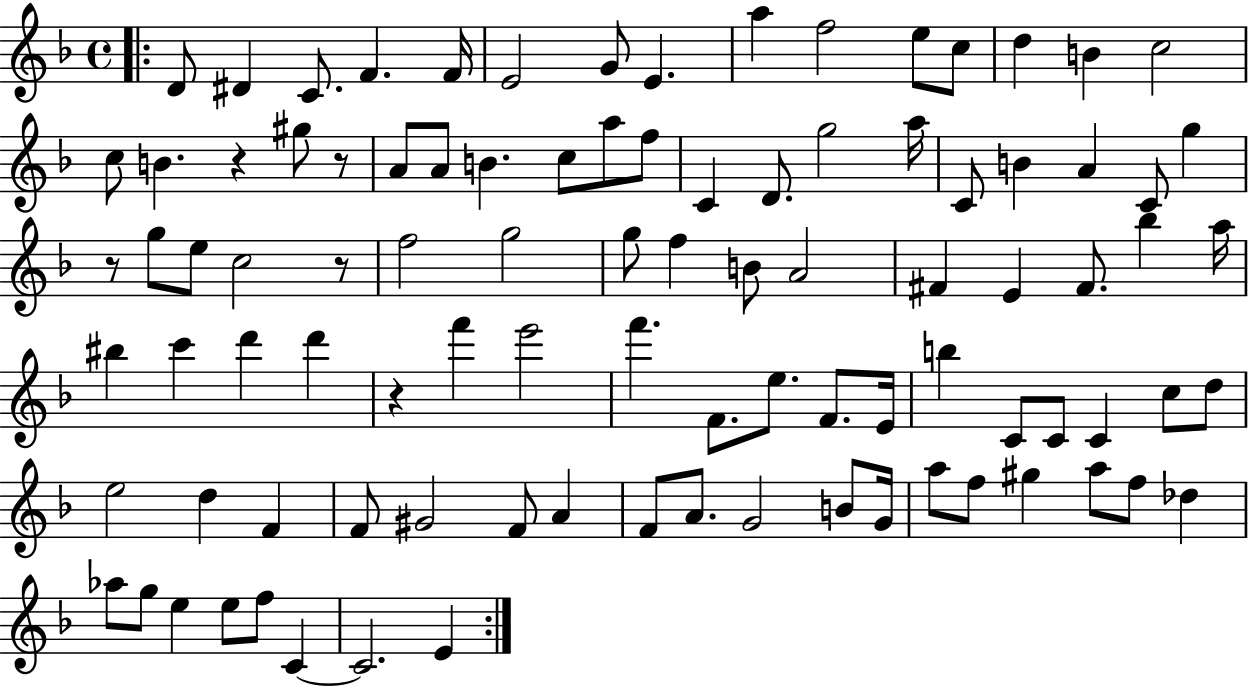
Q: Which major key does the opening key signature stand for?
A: F major